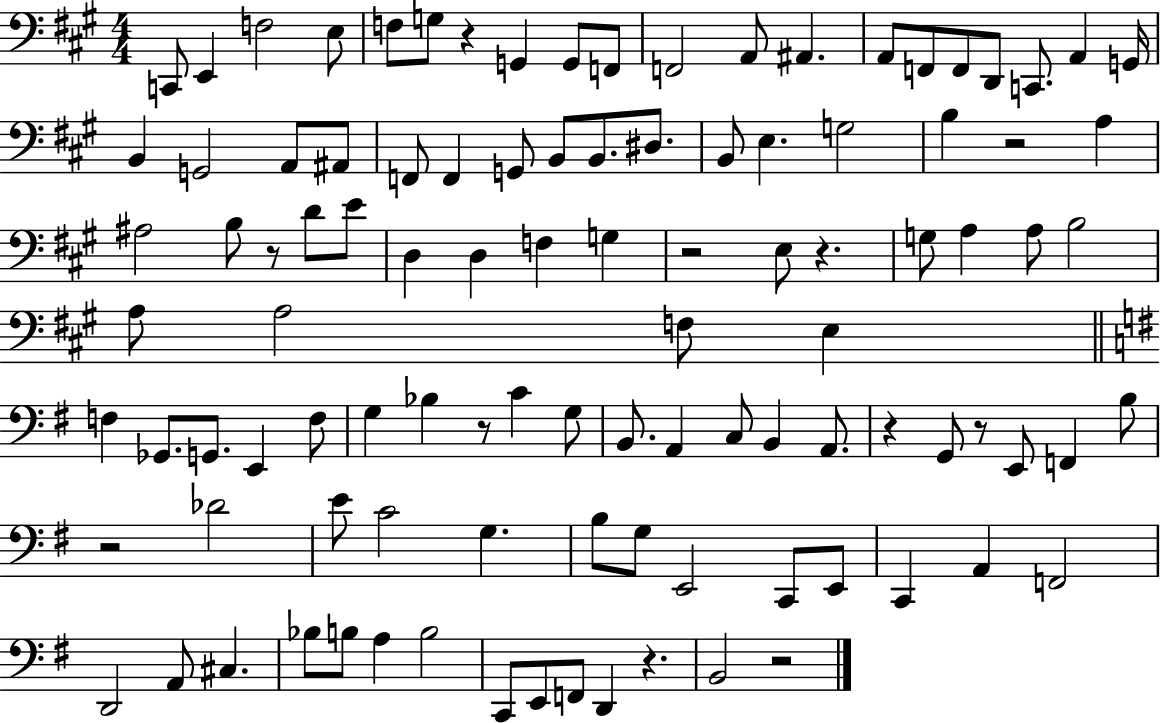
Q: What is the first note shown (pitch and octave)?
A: C2